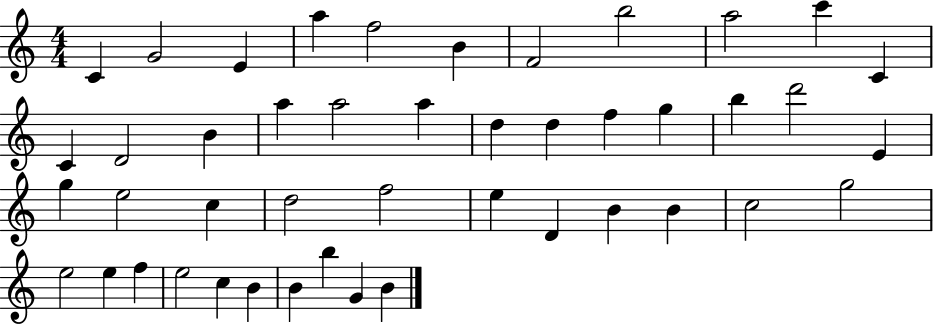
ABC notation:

X:1
T:
M:4/4
L:1/8
K:C
C2 G4 E2 | a2 f4 B2 | F4 b4 | a4 c'2 C2 |
C2 D4 B2 | a2 a4 a2 | d2 d2 f2 g2 | b2 d'4 E2 |
g2 e4 c2 | d4 f4 | e2 D2 B2 B2 | c4 g4 |
e4 e2 f2 | e4 c2 B2 | B2 b2 G2 B2 |]